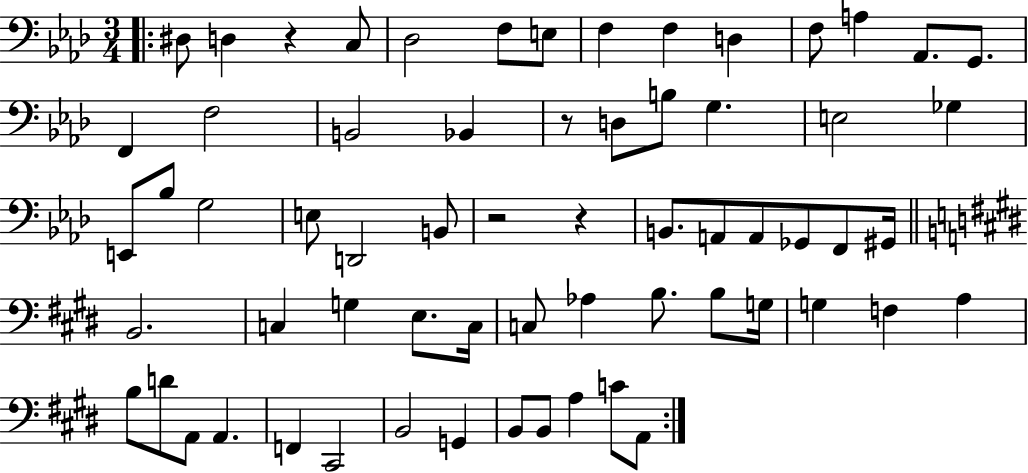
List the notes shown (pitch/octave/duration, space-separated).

D#3/e D3/q R/q C3/e Db3/h F3/e E3/e F3/q F3/q D3/q F3/e A3/q Ab2/e. G2/e. F2/q F3/h B2/h Bb2/q R/e D3/e B3/e G3/q. E3/h Gb3/q E2/e Bb3/e G3/h E3/e D2/h B2/e R/h R/q B2/e. A2/e A2/e Gb2/e F2/e G#2/s B2/h. C3/q G3/q E3/e. C3/s C3/e Ab3/q B3/e. B3/e G3/s G3/q F3/q A3/q B3/e D4/e A2/e A2/q. F2/q C#2/h B2/h G2/q B2/e B2/e A3/q C4/e A2/e